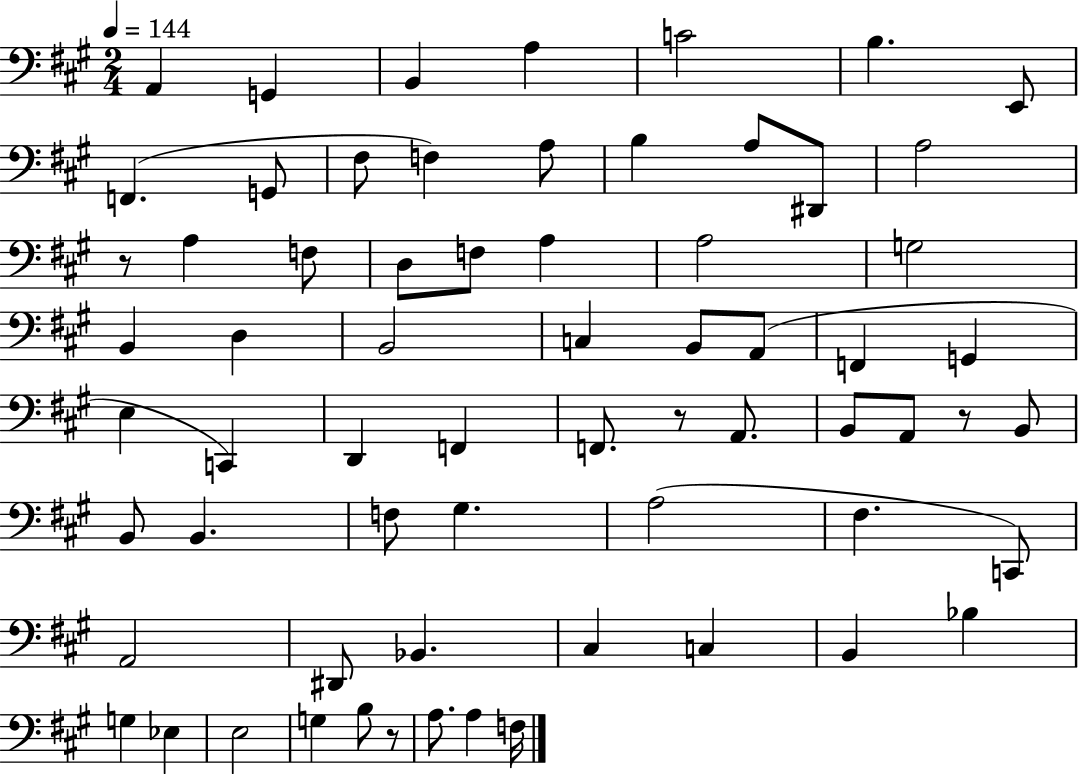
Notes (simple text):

A2/q G2/q B2/q A3/q C4/h B3/q. E2/e F2/q. G2/e F#3/e F3/q A3/e B3/q A3/e D#2/e A3/h R/e A3/q F3/e D3/e F3/e A3/q A3/h G3/h B2/q D3/q B2/h C3/q B2/e A2/e F2/q G2/q E3/q C2/q D2/q F2/q F2/e. R/e A2/e. B2/e A2/e R/e B2/e B2/e B2/q. F3/e G#3/q. A3/h F#3/q. C2/e A2/h D#2/e Bb2/q. C#3/q C3/q B2/q Bb3/q G3/q Eb3/q E3/h G3/q B3/e R/e A3/e. A3/q F3/s